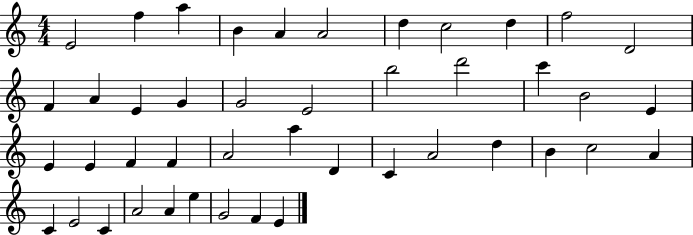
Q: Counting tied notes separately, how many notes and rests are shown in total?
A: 44